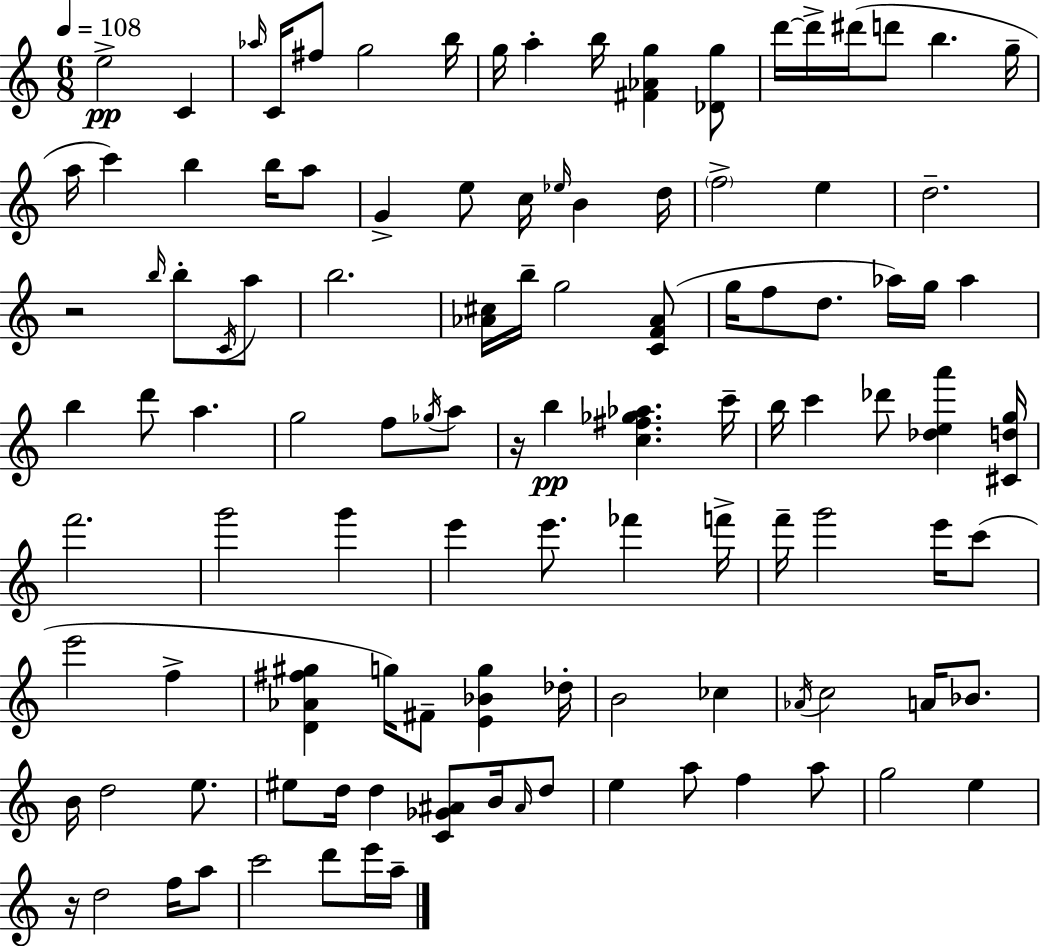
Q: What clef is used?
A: treble